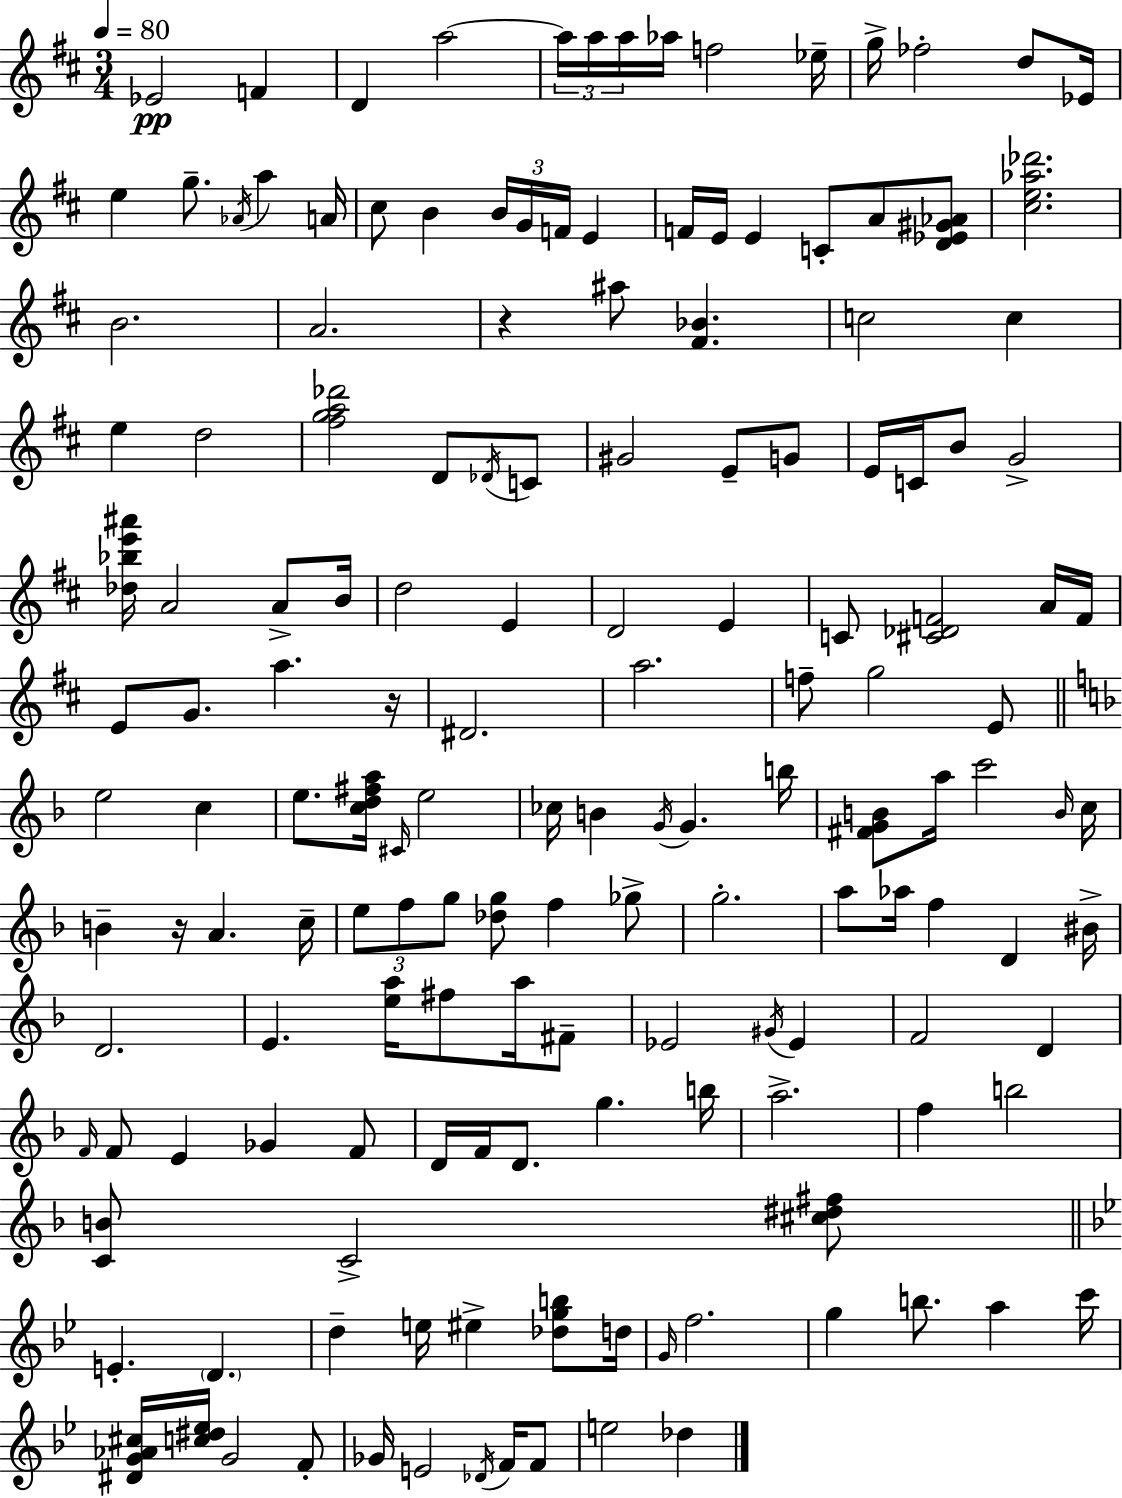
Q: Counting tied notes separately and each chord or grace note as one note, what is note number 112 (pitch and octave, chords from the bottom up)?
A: F4